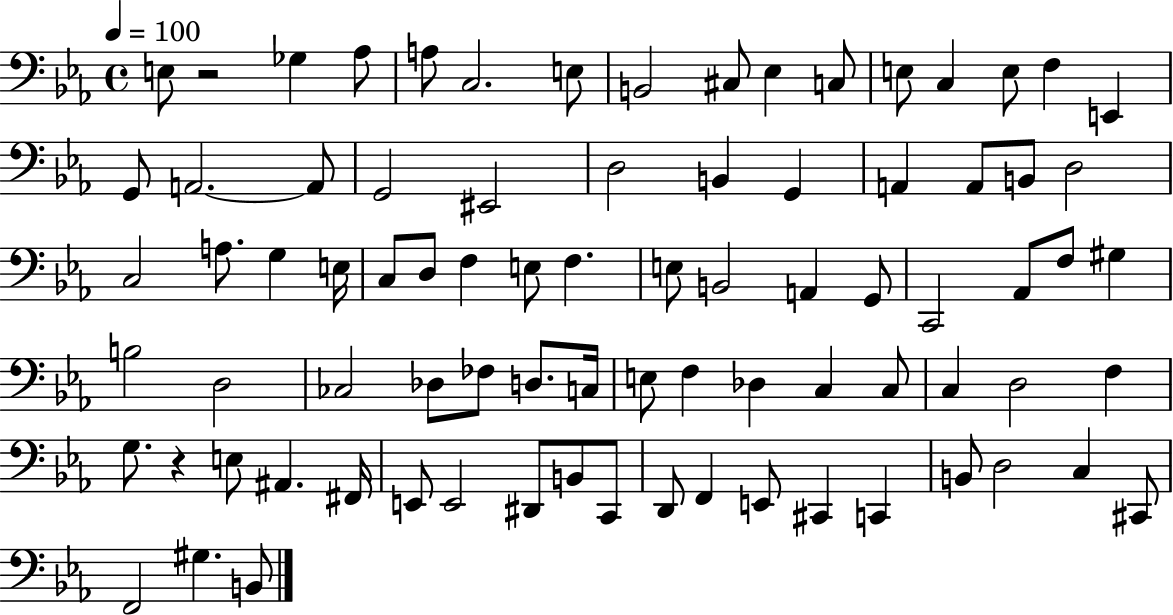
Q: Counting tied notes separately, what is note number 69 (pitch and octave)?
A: D2